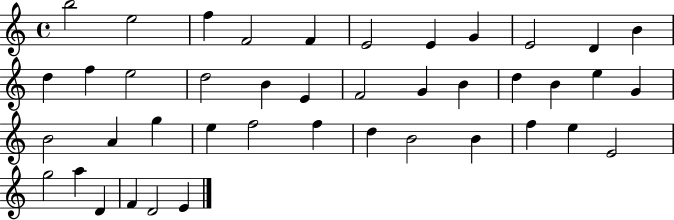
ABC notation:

X:1
T:
M:C
L:1/8
K:C
b4 e4 | f2 F4 F2 | E4 E2 G2 | E4 D2 B2 |
d2 f2 e4 | d4 B2 E2 | F4 G2 B2 | d2 B2 e2 G2 |
B4 A2 g2 | e2 f4 f2 | d2 B4 B2 | f2 e2 E4 |
g4 a2 D2 | F2 D4 E2 |]